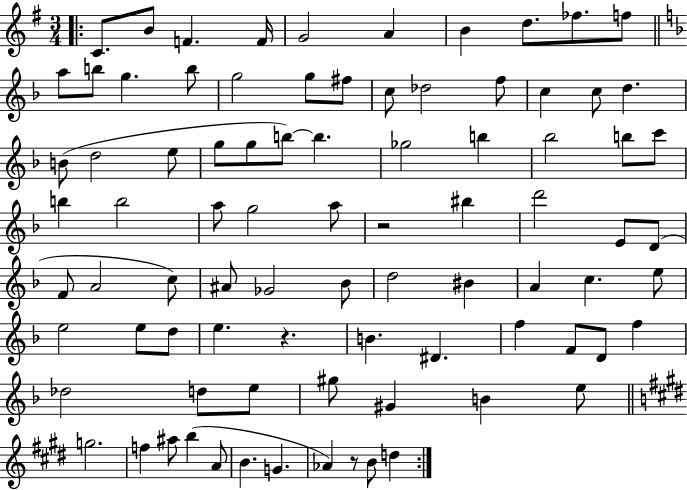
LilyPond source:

{
  \clef treble
  \numericTimeSignature
  \time 3/4
  \key g \major
  \repeat volta 2 { \bar ".|:" c'8. b'8 f'4. f'16 | g'2 a'4 | b'4 d''8. fes''8. f''8 | \bar "||" \break \key f \major a''8 b''8 g''4. b''8 | g''2 g''8 fis''8 | c''8 des''2 f''8 | c''4 c''8 d''4. | \break b'8( d''2 e''8 | g''8 g''8 b''8~) b''4. | ges''2 b''4 | bes''2 b''8 c'''8 | \break b''4 b''2 | a''8 g''2 a''8 | r2 bis''4 | d'''2 e'8 d'8( | \break f'8 a'2 c''8) | ais'8 ges'2 bes'8 | d''2 bis'4 | a'4 c''4. e''8 | \break e''2 e''8 d''8 | e''4. r4. | b'4. dis'4. | f''4 f'8 d'8 f''4 | \break des''2 d''8 e''8 | gis''8 gis'4 b'4 e''8 | \bar "||" \break \key e \major g''2. | f''4 ais''8 b''4( a'8 | b'4. g'4. | aes'4) r8 b'8 d''4 | \break }
}